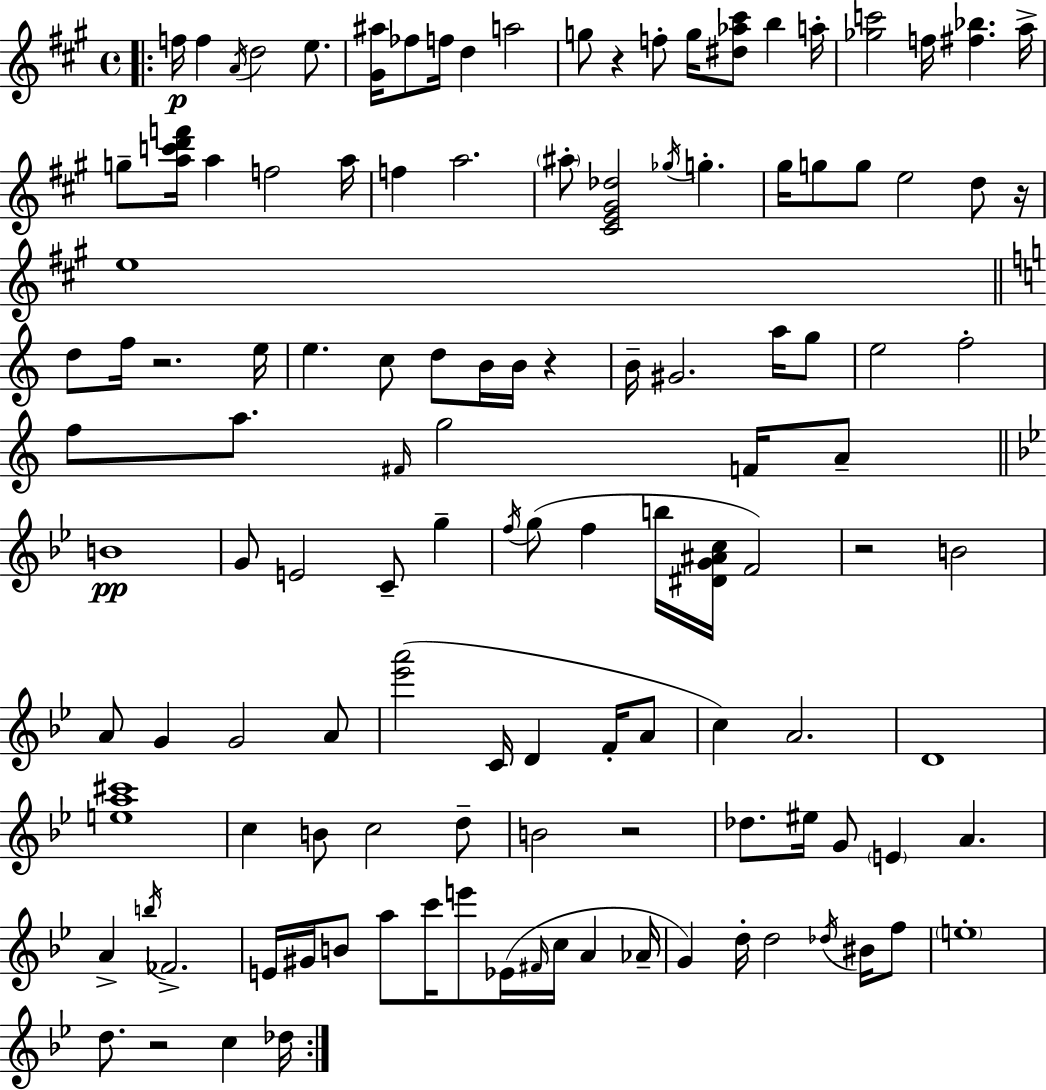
F5/s F5/q {A4/s} D5/h E5/e. [G#4,A#5]/s Fb5/e F5/s D5/q A5/h G5/e R/q F5/e G5/s [D#5,Ab5,C#6]/e B5/q A5/s [Gb5,C6]/h F5/s [F#5,Bb5]/q. A5/s G5/e [A5,C6,D6,F6]/s A5/q F5/h A5/s F5/q A5/h. A#5/e [C#4,E4,G#4,Db5]/h {Gb5/s} G5/q. G#5/s G5/e G5/e E5/h D5/e R/s E5/w D5/e F5/s R/h. E5/s E5/q. C5/e D5/e B4/s B4/s R/q B4/s G#4/h. A5/s G5/e E5/h F5/h F5/e A5/e. {F#4/s} G5/h F4/s A4/e B4/w G4/e E4/h C4/e G5/q {F5/s} G5/e F5/q B5/s [D#4,G4,A#4,C5]/s F4/h R/h B4/h A4/e G4/q G4/h A4/e [Eb6,A6]/h C4/s D4/q F4/s A4/e C5/q A4/h. D4/w [E5,A5,C#6]/w C5/q B4/e C5/h D5/e B4/h R/h Db5/e. E#5/s G4/e E4/q A4/q. A4/q {B5/s} Fb4/h. E4/s G#4/s B4/e A5/e C6/s E6/e Eb4/s {F#4/s} C5/s A4/q Ab4/s G4/q D5/s D5/h {Db5/s} B#4/s F5/e E5/w D5/e. R/h C5/q Db5/s